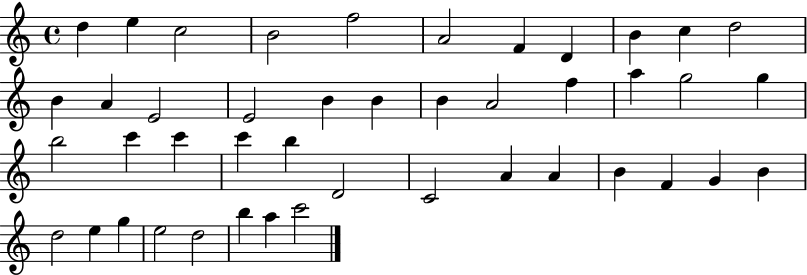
X:1
T:
M:C
L:1/8
K:C
d2 e2 c4 | B4 f4 | A4 F2 D2 | B2 c2 d4 |
B2 A2 E4 | E4 B2 B2 | B2 A4 f2 | a2 g4 g2 |
b4 c'2 c'2 | c'2 b2 D4 | C4 A2 A2 | B2 F2 G2 B2 |
d4 e2 g2 | e4 d4 | b2 a2 c'4 |]